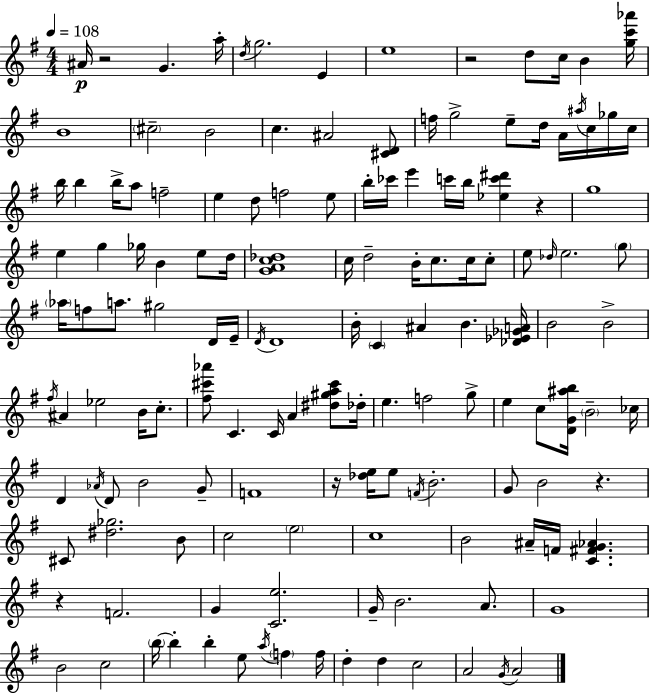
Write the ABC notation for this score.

X:1
T:
M:4/4
L:1/8
Q:1/4=108
K:G
!p!^A/2 z4 G3 .=a/2 | {/d/2} g6 E2 | e8 | z4 d c/2 B2 [gc'_a']/2 |
B8 | !tenuto!^c4 B4 | c3 ^A4 [^CD] | =f/2 !accent!g4 !tenuto!e d/2 A/2 {/^a/2} c/2 _g/2 c/2 |
b/2 b2 !accent!b/2 a !tenuto!=f4 | e2 d =f4 e | .b/2 _c'/2 e'2 =c'/2 b/2 [_e=c'^d']2 z2 | g8 |
e2 g2 _g/2 B2 e d/2 | [GAc_d]8 | c/2 !tenuto!d4 .B/2 c3/2 c/2 .c | e {_d/2} e6 g |
_a/2 =f =a3/2 ^g4 D/2 !tenuto!E/2 | {/D/2} D8 | .B/2 C2 ^A2 B3 [_D_E_G=A]/2 | B4 !accent!B4 |
{/f/2} ^A2 _e4 B/2 .c3/2 | [f^c'_a'] =C3 =C/2 =A2 [^d^g=a^c'] ._d/2 | e3 =f4 !accent!g | e2 c [DG^ab]/2 !tenuto!B4 _c/2 |
D2 {/_A/2} D B4 !tenuto!G | =F8 | z/2 [_de]/2 e {/=F/2} .B6 | G B4 z3 |
^C [^d_g]6 B | c4 e4 | c8 | B4 !tenuto!^A/2 =F/2 [C^FG_A]3 |
z2 =F6 | G2 [Ce]6 | !tenuto!G/2 B6 A3/2 | G8 |
B4 c4 | b/2- .b2 .b2 e {/a/2} =f2 =f/2 | .d2 d2 c4 | A4 {/G/2} A4 |]